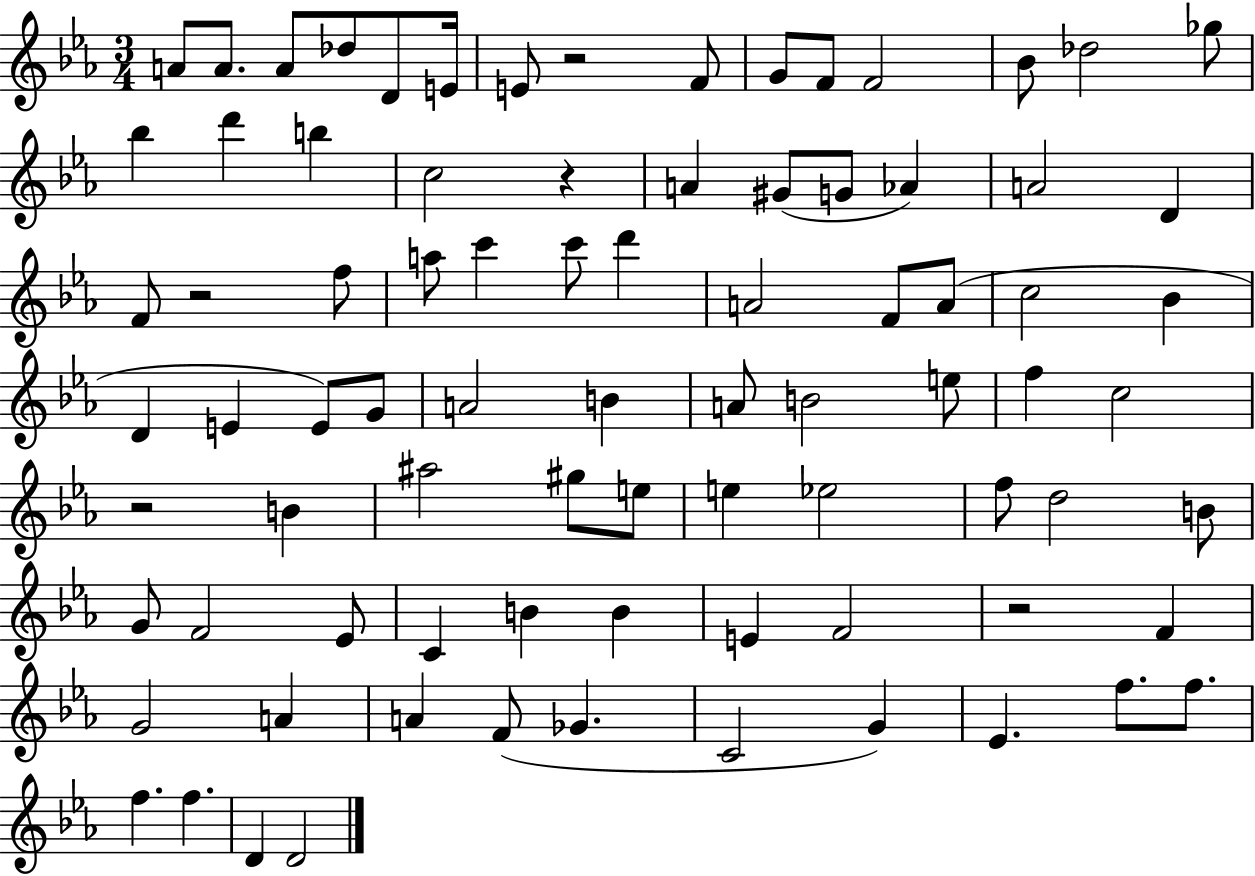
X:1
T:
M:3/4
L:1/8
K:Eb
=A =A3/2 =A _d =D =E/2 | =E z4 F | G F F4 | B _d4 _g |
b2 d'2 =b2 | c4 z2 | =A2 (^G =G _A2) | =A4 D2 |
F z4 f | =a c'2 c' d'2 | =A4 F (=A | c4 B2 |
D2 =E2 =E) G | =A4 =B2 | =A =B4 =e | f2 c4 |
z4 =B2 | ^a4 ^g =e | =e2 _e4 | f d4 =B |
G F4 E | C2 =B2 =B2 | =E2 F4 | z4 F2 |
G4 =A2 | =A2 (F _G3 | C4 G2) | E3 f3/2 f3/2 |
f3 f3 | D2 D4 |]